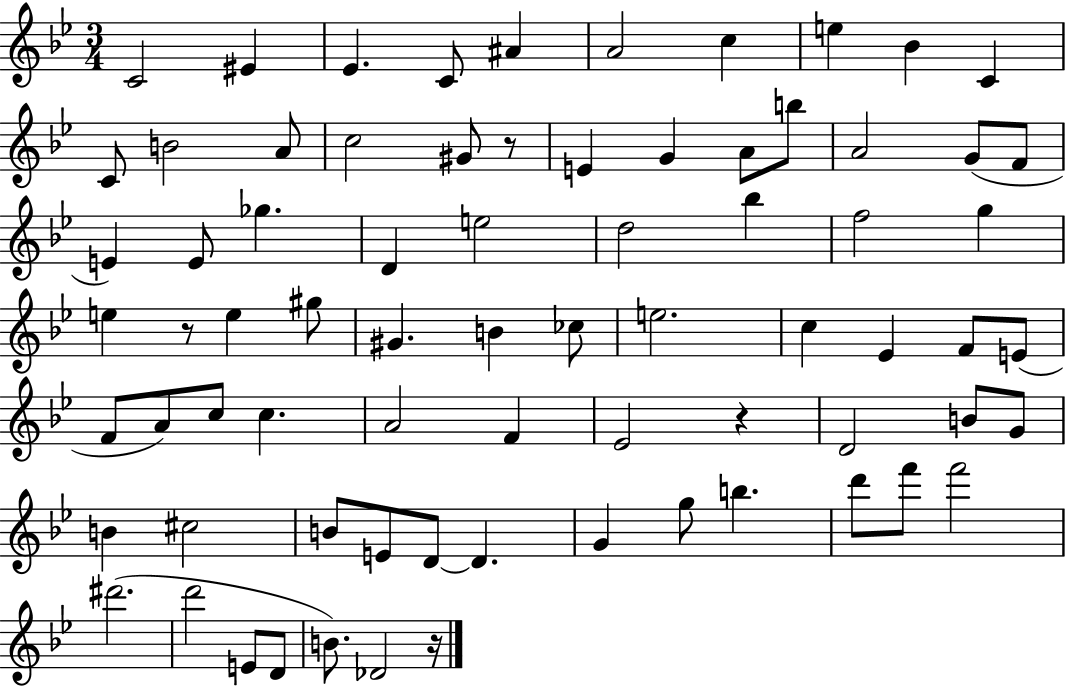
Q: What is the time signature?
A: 3/4